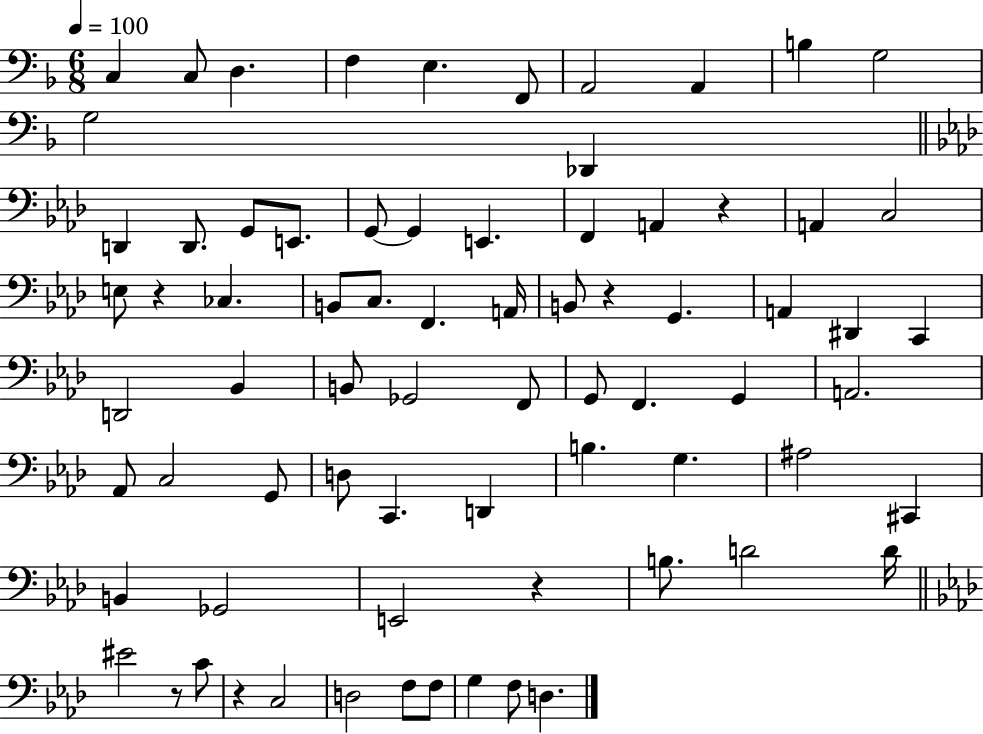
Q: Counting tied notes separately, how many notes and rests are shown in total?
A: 74